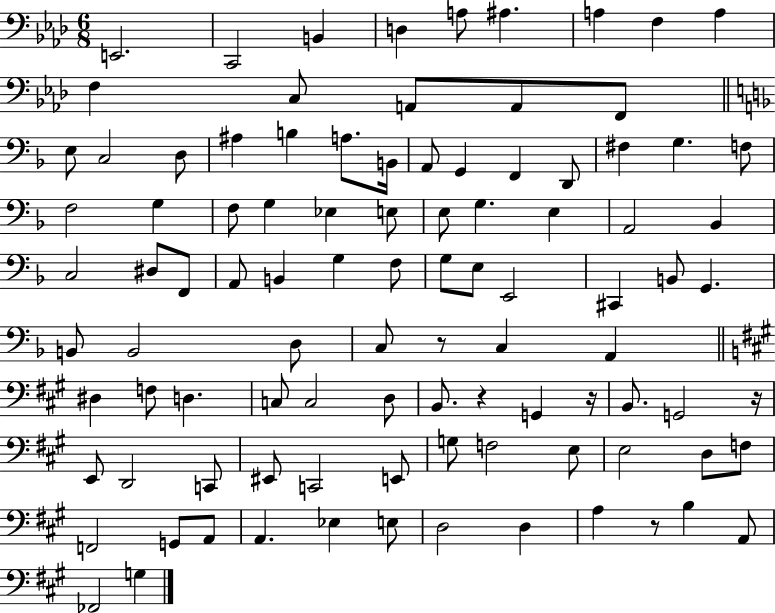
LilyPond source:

{
  \clef bass
  \numericTimeSignature
  \time 6/8
  \key aes \major
  e,2. | c,2 b,4 | d4 a8 ais4. | a4 f4 a4 | \break f4 c8 a,8 a,8 f,8 | \bar "||" \break \key d \minor e8 c2 d8 | ais4 b4 a8. b,16 | a,8 g,4 f,4 d,8 | fis4 g4. f8 | \break f2 g4 | f8 g4 ees4 e8 | e8 g4. e4 | a,2 bes,4 | \break c2 dis8 f,8 | a,8 b,4 g4 f8 | g8 e8 e,2 | cis,4 b,8 g,4. | \break b,8 b,2 d8 | c8 r8 c4 a,4 | \bar "||" \break \key a \major dis4 f8 d4. | c8 c2 d8 | b,8. r4 g,4 r16 | b,8. g,2 r16 | \break e,8 d,2 c,8 | eis,8 c,2 e,8 | g8 f2 e8 | e2 d8 f8 | \break f,2 g,8 a,8 | a,4. ees4 e8 | d2 d4 | a4 r8 b4 a,8 | \break fes,2 g4 | \bar "|."
}